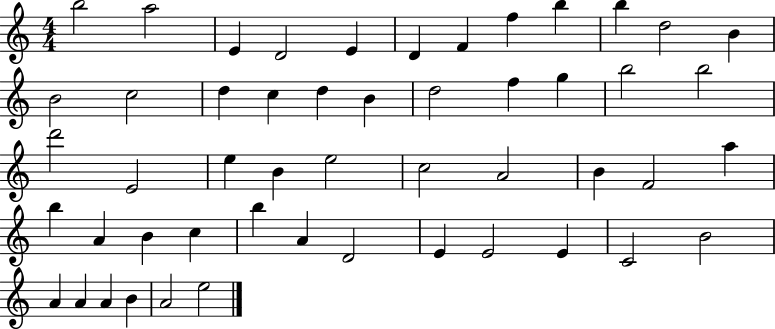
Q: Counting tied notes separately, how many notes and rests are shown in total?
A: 51